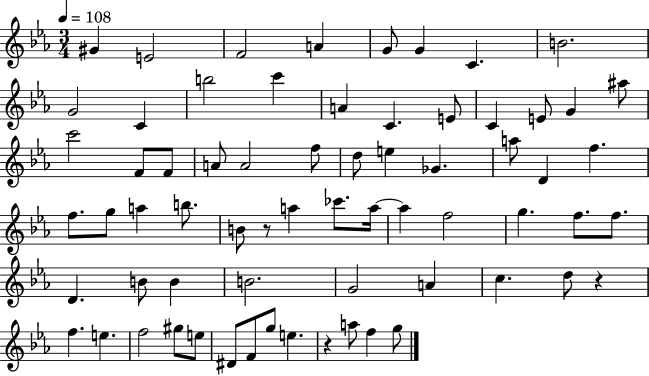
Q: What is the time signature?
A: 3/4